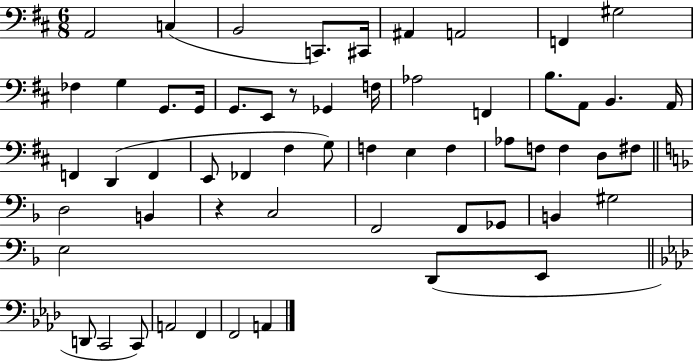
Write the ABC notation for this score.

X:1
T:
M:6/8
L:1/8
K:D clef=bass
A,,4 (=C,2 | B,,4 =C,,3/2) ^C,,/2 | ^A,,2 =A,,4 | =F,,2 ^G,4 |
_F,2 G,2 G,,3/2 G,,/2 | G,,3/2 E,, z _G,,2 =F,/2 | _A,4 =F,,2 | B,3/2 A,, B,,3 A,,/2 |
=F,,2 (D,,2 =F,,2 | E,, _F,,2 ^F,2 G,) | =F,2 E,2 =F,2 | _A, =F, =F,2 D, ^F, ||
K:Dm clef=bass
D,4 =B,,2 | z2 C,4 | F,,4 F,, _G,, | =B,,2 ^G,4 |
E,4 (D,, E,, ||
K:Fm clef=bass
=D,, C,,4 C,,) | =A,,4 F,,2 | F,,4 =A,,2 |]